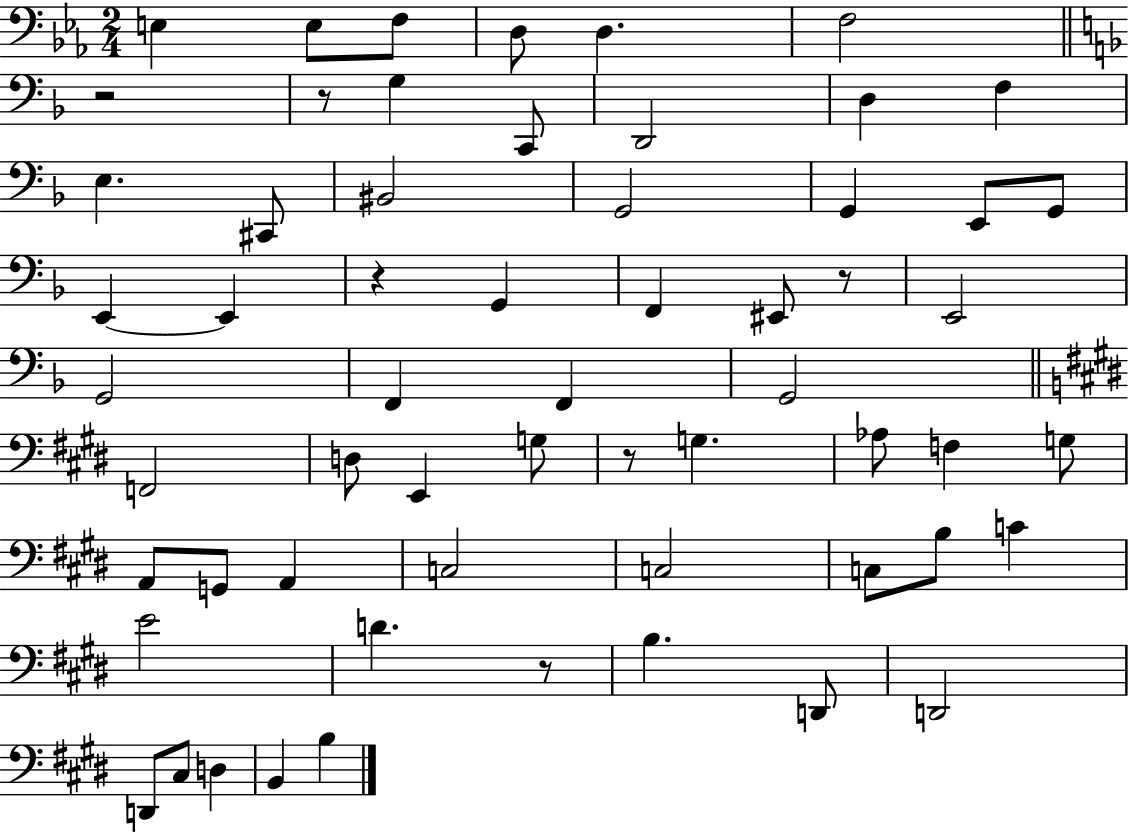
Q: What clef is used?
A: bass